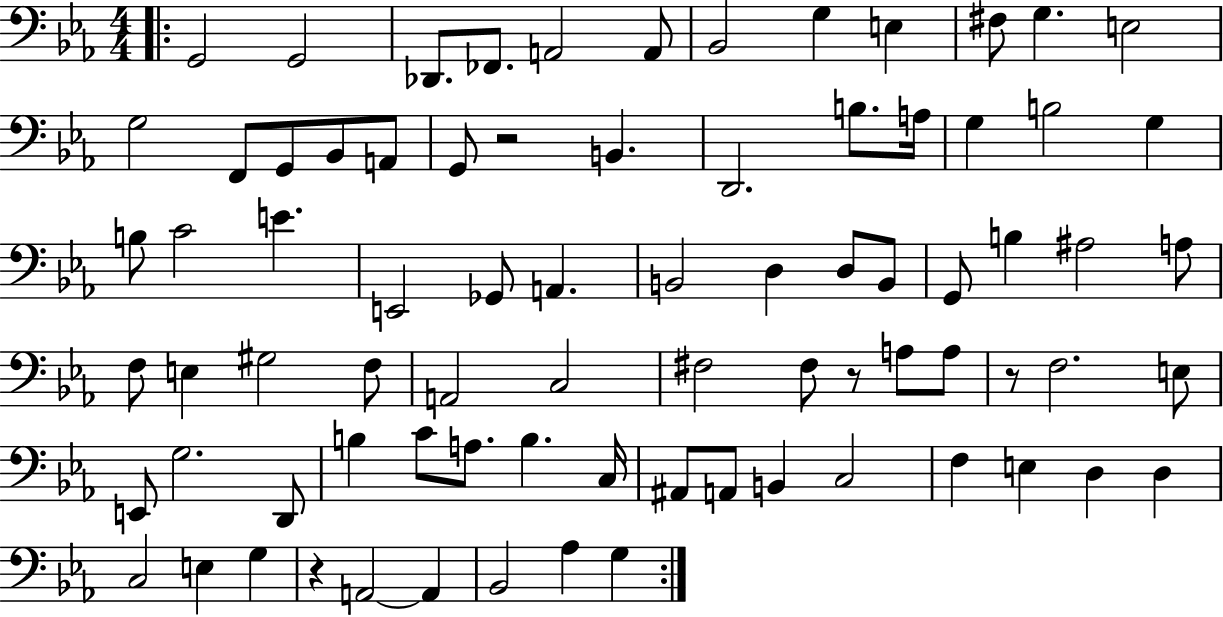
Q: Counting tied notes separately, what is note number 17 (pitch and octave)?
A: A2